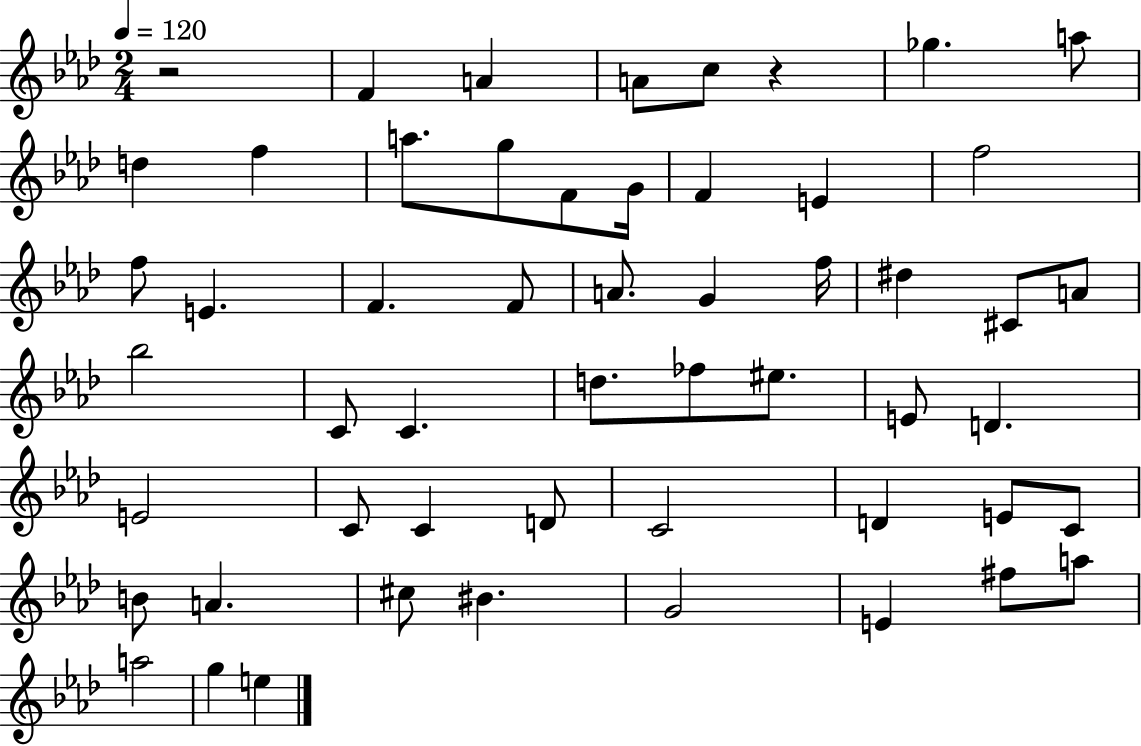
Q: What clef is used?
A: treble